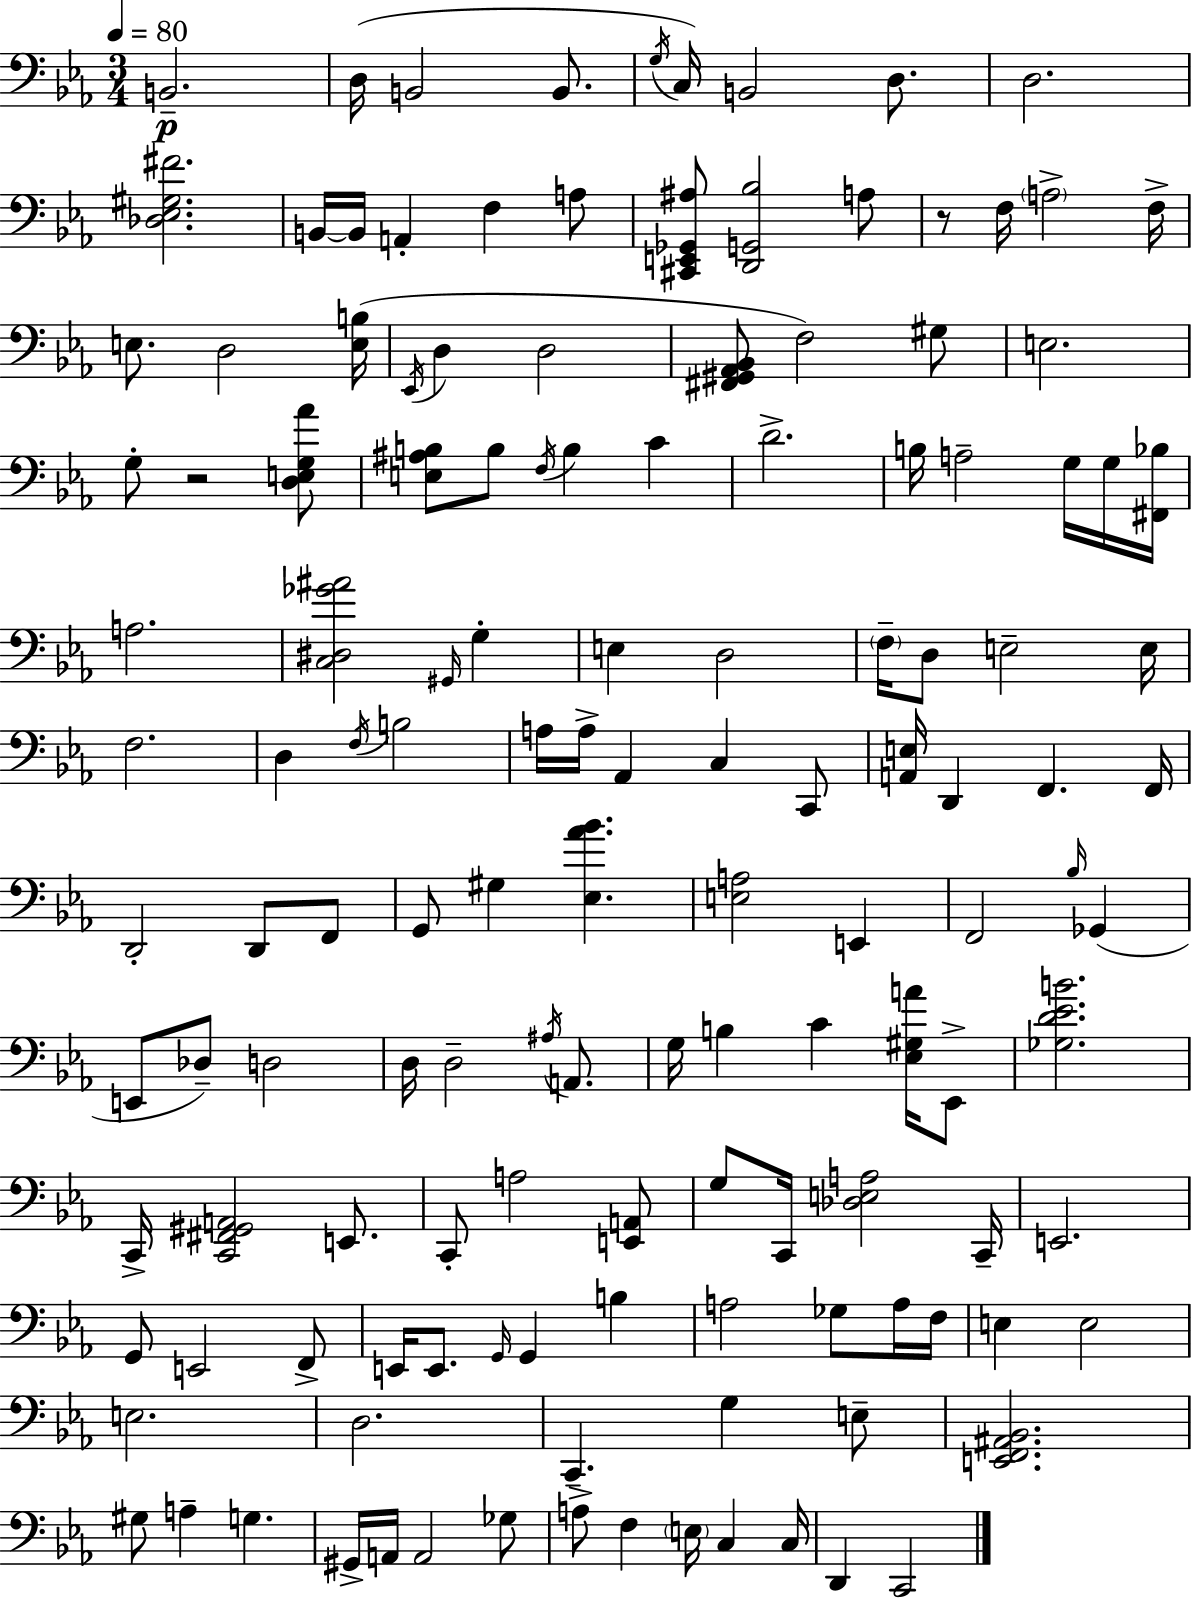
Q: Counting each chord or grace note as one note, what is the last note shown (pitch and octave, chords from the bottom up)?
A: C2